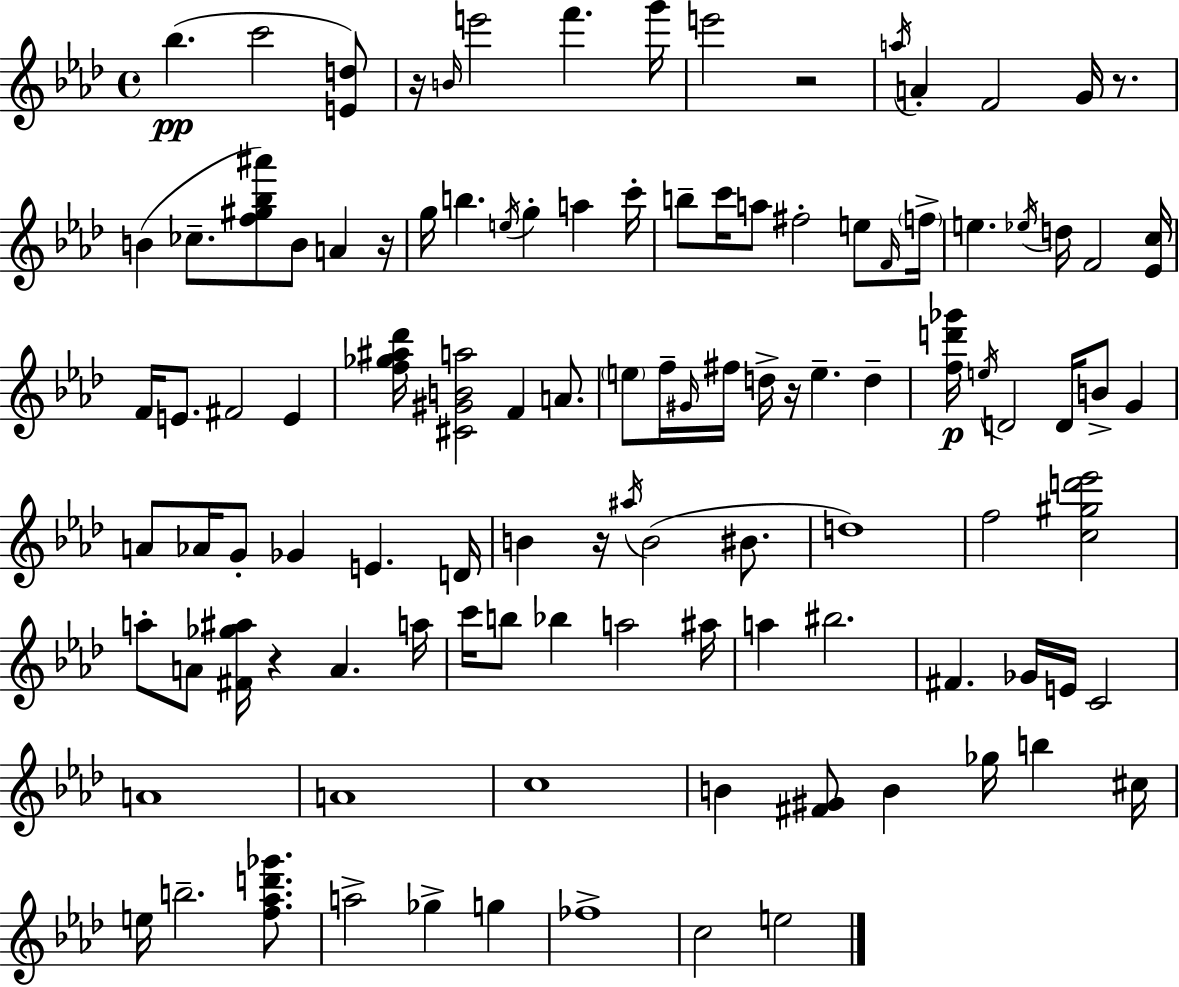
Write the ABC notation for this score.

X:1
T:
M:C
L:1/8
K:Fm
(!pp!b3 c'4 [=E=d]) | z/2 {=B/2} =e'4 f'3 g'/2 | =e'4 z4 | {/=a/2} .=A2 F4 G/2 z3/2 |
(=B2 !tenuto!_c3/2 [f^g_b^a']) =B =A2 z/2 | g/2 =b3 {/=e/2} .g2 =a2 .c'/2 | !tenuto!=b c'/2 =a .^f4 =e {=F/2} !accent!=f/2 | =e3 {/_e/2} =d/2 F4 [_Ec]/2 |
F/2 =E3/2 ^F4 =E2 | [f_g^ad']/2 [^C^G=B=a]4 F2 =A3/2 | =e !tenuto!f/2 {^G/2} ^f/2 !accent!=d/2 z/2 !tenuto!=e3 !tenuto!=d2 | !p![f=d'_g']/2 {/=e/2} =D4 =D/2 !accent!=B =G2 |
=A _A/2 .G _G2 =E3 =D/2 | =B2 z/2 {/^a/2} (=B4 ^B3/2 | =d8) | f4 [c^g=d'e']4 |
.=a =A [^F_g^a]/2 z2 =A3 =a/2 | c'/2 =b _b2 =a4 ^a/2 | =a2 ^b6 | ^F3 _G/2 =E/2 C4 |
=A8 | =A8 | c8 | =B2 [^F^G] =B2 _g/2 =b2 ^c/2 |
=e/2 !tenuto!=b6 [fa=d'_g']3/2 | !accent!=a4 !accent!_g2 =g2 | !accent!_f8 | c4 =e4 |]